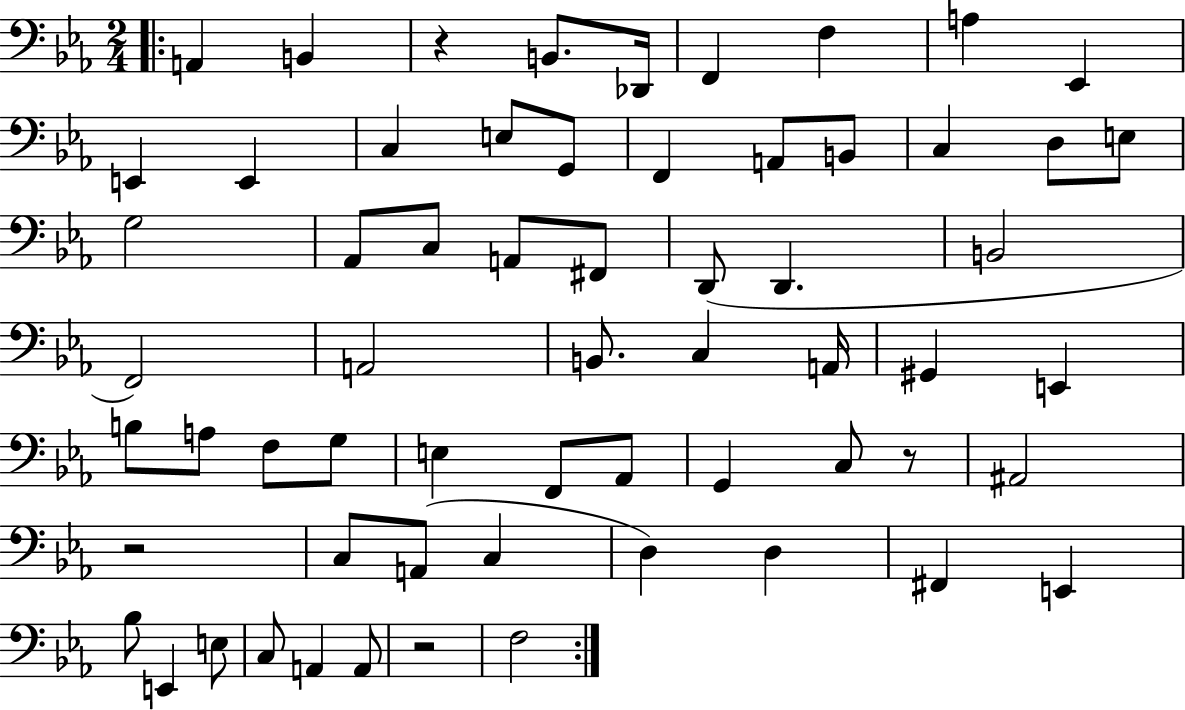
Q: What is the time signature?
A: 2/4